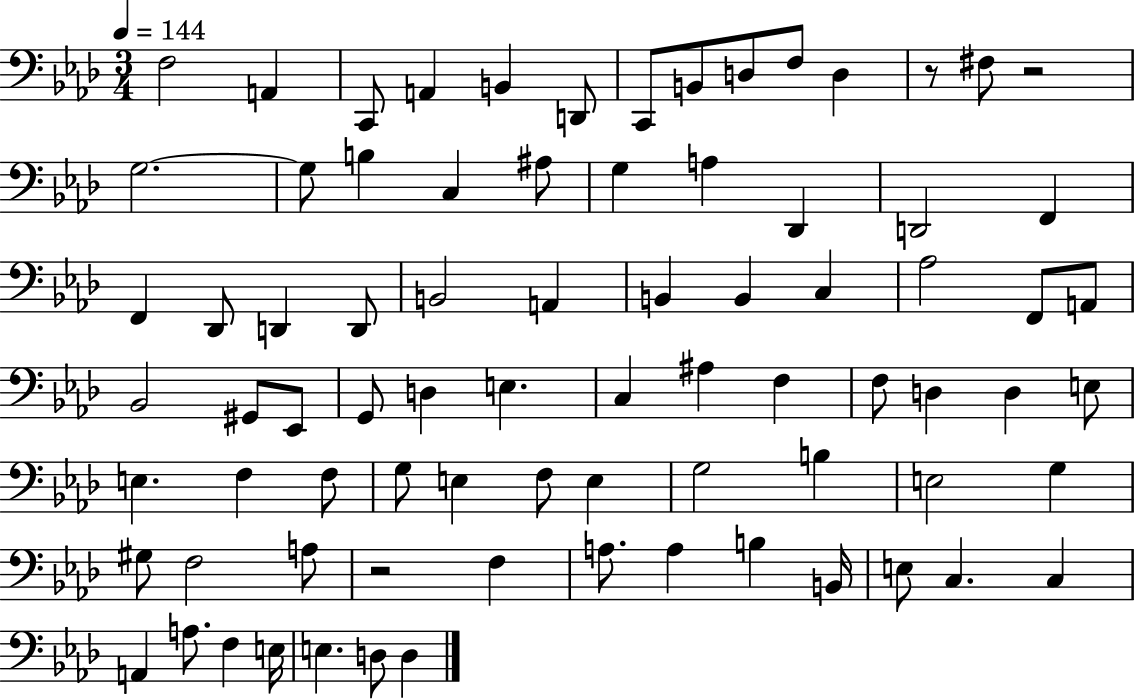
F3/h A2/q C2/e A2/q B2/q D2/e C2/e B2/e D3/e F3/e D3/q R/e F#3/e R/h G3/h. G3/e B3/q C3/q A#3/e G3/q A3/q Db2/q D2/h F2/q F2/q Db2/e D2/q D2/e B2/h A2/q B2/q B2/q C3/q Ab3/h F2/e A2/e Bb2/h G#2/e Eb2/e G2/e D3/q E3/q. C3/q A#3/q F3/q F3/e D3/q D3/q E3/e E3/q. F3/q F3/e G3/e E3/q F3/e E3/q G3/h B3/q E3/h G3/q G#3/e F3/h A3/e R/h F3/q A3/e. A3/q B3/q B2/s E3/e C3/q. C3/q A2/q A3/e. F3/q E3/s E3/q. D3/e D3/q